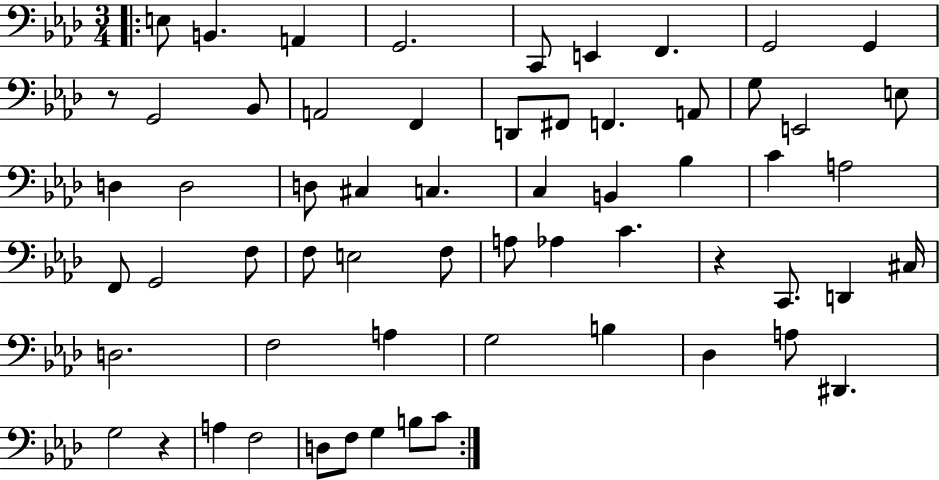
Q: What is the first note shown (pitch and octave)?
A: E3